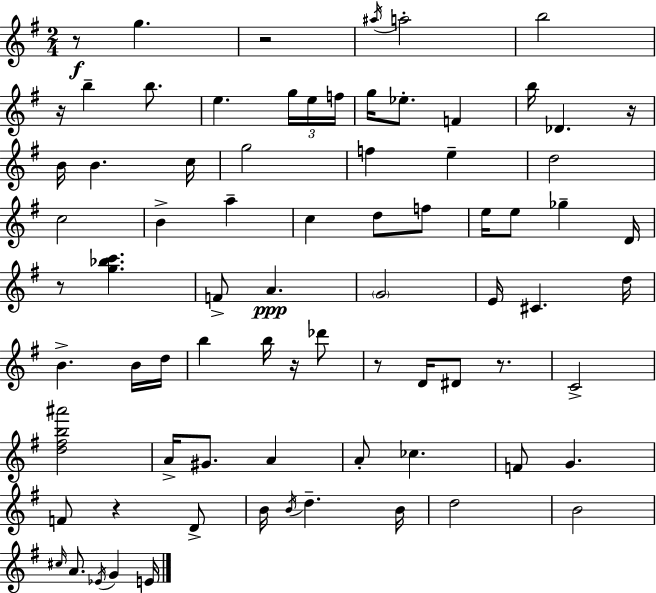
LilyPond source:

{
  \clef treble
  \numericTimeSignature
  \time 2/4
  \key e \minor
  r8\f g''4. | r2 | \acciaccatura { ais''16 } a''2-. | b''2 | \break r16 b''4-- b''8. | e''4. \tuplet 3/2 { g''16 e''16 f''16 } | g''16 ees''8.-. f'4 | b''16 des'4. r16 | \break b'16 b'4. c''16 | g''2 | f''4 e''4-- | d''2 | \break c''2 | b'4-> a''4-- | c''4 d''8 f''8 | e''16 e''8 ges''4-- d'16 | \break r8 <g'' bes'' c'''>4. | f'8-> a'4.\ppp | \parenthesize g'2 | e'16 cis'4. d''16 | \break b'4.-> b'16 d''16 | b''4 b''16 r16 des'''8 | r8 d'16 dis'8 r8. | c'2-> | \break <d'' fis'' b'' ais'''>2 | a'16-> gis'8. a'4 | a'8-. ces''4. | f'8 g'4. | \break f'8 r4 d'8-> | b'16 \acciaccatura { b'16 } d''4.-- b'16 | d''2 | b'2 | \break \grace { cis''16 } a'8. \acciaccatura { ees'16 } g'4 e'16 | \bar "|."
}